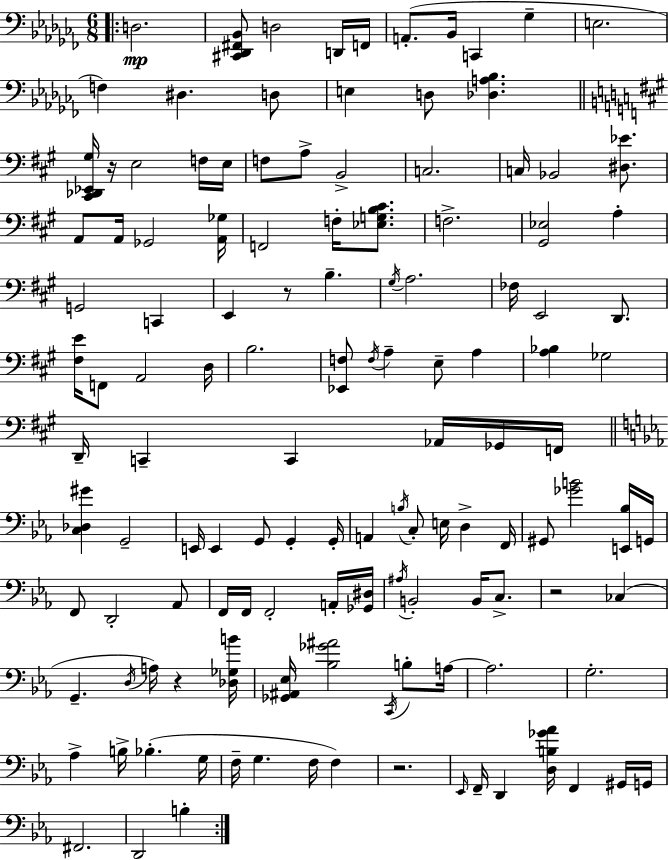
X:1
T:
M:6/8
L:1/8
K:Abm clef=bass
|: !mp!=D,6 | [^C,,D,,^F,,B,,] =D,4 =D,,/2 =F,,/2 | (.=A,,3/2 B,,/2 =C,,2 !tenuto!G,2 | =E,6 |
=F,2) ^D,3 =D, | =E,2 =D, [_D,=A,B,]3 ||
K:A clef=bass
[C,,_D,,_E,,G,]/2 z/2 =E,4 =F,/2 =E,/2 | =F, !accent!A, !accent!B,,4 | =C,6 | =C,/2 _B,,4 [^D,_E]3/2 |
A,, A,,/2 _G,,4 [A,,_G,]/2 | =F,,4 .=F,/2 [_E,=G,B,C]3/2 | !accent!=F,6 | [G,,_E,]4 .A,2 |
=G,,4 =C,,2 | E,,2 z !tenuto!B,3 | {/G,/2} A,6 | _F,/2 E,,4 D,,3/2 |
[F,E]/2 =F,, A,,4 D,/2 | B,6 | [_E,,=F,] {/=F,/2} !tenuto!A,2 !tenuto!=E, A,2 | [A,_B,]2 _G,4 |
!tenuto!D,,/2 !tenuto!=C,,2 =C,,2 _A,,/2 _G,,/2 =F,,/2 ||
K:Eb clef=bass
[C,_D,^G]2 !tenuto!=G,,4 | =E,,/2 =E,,2 G,, .G,,2 .G,,/2 | =A,,2 {/=B,/2} .C, =E,/2 !accent!D,2 F,,/2 | ^G,, [_G=B]4 [=E,,_B,]/2 =G,,/2 |
F,, .D,,4 A,, | F,,/2 F,,/2 .F,,4 .=A,,/2 [_G,,^D,]/2 | {/^A,/2} .=B,,4 =B,,/2 !accent!C,3/2 | z4 (_C,2 |
!tenuto!G,,3 {/D,/2} =A,/2) z2 [_D,_G,=B]/2 | [_G,,^A,,E,]/2 [B,_G^A]4 {/C,,/2} .=B, =A,/2- | =A,6 | .G,6 |
!accent!A,2 !accent!=B,/2 (._B,3 G,/2 | !tenuto!F,/2 G,3 F,/2 F,2) | z6 | {E,,/2} !tenuto!F,,/2 D,,2 [D,=B,_GA]/2 F,,2 ^G,,/2 =G,,/2 |
^F,,6 | D,,4 .=B,2 :|